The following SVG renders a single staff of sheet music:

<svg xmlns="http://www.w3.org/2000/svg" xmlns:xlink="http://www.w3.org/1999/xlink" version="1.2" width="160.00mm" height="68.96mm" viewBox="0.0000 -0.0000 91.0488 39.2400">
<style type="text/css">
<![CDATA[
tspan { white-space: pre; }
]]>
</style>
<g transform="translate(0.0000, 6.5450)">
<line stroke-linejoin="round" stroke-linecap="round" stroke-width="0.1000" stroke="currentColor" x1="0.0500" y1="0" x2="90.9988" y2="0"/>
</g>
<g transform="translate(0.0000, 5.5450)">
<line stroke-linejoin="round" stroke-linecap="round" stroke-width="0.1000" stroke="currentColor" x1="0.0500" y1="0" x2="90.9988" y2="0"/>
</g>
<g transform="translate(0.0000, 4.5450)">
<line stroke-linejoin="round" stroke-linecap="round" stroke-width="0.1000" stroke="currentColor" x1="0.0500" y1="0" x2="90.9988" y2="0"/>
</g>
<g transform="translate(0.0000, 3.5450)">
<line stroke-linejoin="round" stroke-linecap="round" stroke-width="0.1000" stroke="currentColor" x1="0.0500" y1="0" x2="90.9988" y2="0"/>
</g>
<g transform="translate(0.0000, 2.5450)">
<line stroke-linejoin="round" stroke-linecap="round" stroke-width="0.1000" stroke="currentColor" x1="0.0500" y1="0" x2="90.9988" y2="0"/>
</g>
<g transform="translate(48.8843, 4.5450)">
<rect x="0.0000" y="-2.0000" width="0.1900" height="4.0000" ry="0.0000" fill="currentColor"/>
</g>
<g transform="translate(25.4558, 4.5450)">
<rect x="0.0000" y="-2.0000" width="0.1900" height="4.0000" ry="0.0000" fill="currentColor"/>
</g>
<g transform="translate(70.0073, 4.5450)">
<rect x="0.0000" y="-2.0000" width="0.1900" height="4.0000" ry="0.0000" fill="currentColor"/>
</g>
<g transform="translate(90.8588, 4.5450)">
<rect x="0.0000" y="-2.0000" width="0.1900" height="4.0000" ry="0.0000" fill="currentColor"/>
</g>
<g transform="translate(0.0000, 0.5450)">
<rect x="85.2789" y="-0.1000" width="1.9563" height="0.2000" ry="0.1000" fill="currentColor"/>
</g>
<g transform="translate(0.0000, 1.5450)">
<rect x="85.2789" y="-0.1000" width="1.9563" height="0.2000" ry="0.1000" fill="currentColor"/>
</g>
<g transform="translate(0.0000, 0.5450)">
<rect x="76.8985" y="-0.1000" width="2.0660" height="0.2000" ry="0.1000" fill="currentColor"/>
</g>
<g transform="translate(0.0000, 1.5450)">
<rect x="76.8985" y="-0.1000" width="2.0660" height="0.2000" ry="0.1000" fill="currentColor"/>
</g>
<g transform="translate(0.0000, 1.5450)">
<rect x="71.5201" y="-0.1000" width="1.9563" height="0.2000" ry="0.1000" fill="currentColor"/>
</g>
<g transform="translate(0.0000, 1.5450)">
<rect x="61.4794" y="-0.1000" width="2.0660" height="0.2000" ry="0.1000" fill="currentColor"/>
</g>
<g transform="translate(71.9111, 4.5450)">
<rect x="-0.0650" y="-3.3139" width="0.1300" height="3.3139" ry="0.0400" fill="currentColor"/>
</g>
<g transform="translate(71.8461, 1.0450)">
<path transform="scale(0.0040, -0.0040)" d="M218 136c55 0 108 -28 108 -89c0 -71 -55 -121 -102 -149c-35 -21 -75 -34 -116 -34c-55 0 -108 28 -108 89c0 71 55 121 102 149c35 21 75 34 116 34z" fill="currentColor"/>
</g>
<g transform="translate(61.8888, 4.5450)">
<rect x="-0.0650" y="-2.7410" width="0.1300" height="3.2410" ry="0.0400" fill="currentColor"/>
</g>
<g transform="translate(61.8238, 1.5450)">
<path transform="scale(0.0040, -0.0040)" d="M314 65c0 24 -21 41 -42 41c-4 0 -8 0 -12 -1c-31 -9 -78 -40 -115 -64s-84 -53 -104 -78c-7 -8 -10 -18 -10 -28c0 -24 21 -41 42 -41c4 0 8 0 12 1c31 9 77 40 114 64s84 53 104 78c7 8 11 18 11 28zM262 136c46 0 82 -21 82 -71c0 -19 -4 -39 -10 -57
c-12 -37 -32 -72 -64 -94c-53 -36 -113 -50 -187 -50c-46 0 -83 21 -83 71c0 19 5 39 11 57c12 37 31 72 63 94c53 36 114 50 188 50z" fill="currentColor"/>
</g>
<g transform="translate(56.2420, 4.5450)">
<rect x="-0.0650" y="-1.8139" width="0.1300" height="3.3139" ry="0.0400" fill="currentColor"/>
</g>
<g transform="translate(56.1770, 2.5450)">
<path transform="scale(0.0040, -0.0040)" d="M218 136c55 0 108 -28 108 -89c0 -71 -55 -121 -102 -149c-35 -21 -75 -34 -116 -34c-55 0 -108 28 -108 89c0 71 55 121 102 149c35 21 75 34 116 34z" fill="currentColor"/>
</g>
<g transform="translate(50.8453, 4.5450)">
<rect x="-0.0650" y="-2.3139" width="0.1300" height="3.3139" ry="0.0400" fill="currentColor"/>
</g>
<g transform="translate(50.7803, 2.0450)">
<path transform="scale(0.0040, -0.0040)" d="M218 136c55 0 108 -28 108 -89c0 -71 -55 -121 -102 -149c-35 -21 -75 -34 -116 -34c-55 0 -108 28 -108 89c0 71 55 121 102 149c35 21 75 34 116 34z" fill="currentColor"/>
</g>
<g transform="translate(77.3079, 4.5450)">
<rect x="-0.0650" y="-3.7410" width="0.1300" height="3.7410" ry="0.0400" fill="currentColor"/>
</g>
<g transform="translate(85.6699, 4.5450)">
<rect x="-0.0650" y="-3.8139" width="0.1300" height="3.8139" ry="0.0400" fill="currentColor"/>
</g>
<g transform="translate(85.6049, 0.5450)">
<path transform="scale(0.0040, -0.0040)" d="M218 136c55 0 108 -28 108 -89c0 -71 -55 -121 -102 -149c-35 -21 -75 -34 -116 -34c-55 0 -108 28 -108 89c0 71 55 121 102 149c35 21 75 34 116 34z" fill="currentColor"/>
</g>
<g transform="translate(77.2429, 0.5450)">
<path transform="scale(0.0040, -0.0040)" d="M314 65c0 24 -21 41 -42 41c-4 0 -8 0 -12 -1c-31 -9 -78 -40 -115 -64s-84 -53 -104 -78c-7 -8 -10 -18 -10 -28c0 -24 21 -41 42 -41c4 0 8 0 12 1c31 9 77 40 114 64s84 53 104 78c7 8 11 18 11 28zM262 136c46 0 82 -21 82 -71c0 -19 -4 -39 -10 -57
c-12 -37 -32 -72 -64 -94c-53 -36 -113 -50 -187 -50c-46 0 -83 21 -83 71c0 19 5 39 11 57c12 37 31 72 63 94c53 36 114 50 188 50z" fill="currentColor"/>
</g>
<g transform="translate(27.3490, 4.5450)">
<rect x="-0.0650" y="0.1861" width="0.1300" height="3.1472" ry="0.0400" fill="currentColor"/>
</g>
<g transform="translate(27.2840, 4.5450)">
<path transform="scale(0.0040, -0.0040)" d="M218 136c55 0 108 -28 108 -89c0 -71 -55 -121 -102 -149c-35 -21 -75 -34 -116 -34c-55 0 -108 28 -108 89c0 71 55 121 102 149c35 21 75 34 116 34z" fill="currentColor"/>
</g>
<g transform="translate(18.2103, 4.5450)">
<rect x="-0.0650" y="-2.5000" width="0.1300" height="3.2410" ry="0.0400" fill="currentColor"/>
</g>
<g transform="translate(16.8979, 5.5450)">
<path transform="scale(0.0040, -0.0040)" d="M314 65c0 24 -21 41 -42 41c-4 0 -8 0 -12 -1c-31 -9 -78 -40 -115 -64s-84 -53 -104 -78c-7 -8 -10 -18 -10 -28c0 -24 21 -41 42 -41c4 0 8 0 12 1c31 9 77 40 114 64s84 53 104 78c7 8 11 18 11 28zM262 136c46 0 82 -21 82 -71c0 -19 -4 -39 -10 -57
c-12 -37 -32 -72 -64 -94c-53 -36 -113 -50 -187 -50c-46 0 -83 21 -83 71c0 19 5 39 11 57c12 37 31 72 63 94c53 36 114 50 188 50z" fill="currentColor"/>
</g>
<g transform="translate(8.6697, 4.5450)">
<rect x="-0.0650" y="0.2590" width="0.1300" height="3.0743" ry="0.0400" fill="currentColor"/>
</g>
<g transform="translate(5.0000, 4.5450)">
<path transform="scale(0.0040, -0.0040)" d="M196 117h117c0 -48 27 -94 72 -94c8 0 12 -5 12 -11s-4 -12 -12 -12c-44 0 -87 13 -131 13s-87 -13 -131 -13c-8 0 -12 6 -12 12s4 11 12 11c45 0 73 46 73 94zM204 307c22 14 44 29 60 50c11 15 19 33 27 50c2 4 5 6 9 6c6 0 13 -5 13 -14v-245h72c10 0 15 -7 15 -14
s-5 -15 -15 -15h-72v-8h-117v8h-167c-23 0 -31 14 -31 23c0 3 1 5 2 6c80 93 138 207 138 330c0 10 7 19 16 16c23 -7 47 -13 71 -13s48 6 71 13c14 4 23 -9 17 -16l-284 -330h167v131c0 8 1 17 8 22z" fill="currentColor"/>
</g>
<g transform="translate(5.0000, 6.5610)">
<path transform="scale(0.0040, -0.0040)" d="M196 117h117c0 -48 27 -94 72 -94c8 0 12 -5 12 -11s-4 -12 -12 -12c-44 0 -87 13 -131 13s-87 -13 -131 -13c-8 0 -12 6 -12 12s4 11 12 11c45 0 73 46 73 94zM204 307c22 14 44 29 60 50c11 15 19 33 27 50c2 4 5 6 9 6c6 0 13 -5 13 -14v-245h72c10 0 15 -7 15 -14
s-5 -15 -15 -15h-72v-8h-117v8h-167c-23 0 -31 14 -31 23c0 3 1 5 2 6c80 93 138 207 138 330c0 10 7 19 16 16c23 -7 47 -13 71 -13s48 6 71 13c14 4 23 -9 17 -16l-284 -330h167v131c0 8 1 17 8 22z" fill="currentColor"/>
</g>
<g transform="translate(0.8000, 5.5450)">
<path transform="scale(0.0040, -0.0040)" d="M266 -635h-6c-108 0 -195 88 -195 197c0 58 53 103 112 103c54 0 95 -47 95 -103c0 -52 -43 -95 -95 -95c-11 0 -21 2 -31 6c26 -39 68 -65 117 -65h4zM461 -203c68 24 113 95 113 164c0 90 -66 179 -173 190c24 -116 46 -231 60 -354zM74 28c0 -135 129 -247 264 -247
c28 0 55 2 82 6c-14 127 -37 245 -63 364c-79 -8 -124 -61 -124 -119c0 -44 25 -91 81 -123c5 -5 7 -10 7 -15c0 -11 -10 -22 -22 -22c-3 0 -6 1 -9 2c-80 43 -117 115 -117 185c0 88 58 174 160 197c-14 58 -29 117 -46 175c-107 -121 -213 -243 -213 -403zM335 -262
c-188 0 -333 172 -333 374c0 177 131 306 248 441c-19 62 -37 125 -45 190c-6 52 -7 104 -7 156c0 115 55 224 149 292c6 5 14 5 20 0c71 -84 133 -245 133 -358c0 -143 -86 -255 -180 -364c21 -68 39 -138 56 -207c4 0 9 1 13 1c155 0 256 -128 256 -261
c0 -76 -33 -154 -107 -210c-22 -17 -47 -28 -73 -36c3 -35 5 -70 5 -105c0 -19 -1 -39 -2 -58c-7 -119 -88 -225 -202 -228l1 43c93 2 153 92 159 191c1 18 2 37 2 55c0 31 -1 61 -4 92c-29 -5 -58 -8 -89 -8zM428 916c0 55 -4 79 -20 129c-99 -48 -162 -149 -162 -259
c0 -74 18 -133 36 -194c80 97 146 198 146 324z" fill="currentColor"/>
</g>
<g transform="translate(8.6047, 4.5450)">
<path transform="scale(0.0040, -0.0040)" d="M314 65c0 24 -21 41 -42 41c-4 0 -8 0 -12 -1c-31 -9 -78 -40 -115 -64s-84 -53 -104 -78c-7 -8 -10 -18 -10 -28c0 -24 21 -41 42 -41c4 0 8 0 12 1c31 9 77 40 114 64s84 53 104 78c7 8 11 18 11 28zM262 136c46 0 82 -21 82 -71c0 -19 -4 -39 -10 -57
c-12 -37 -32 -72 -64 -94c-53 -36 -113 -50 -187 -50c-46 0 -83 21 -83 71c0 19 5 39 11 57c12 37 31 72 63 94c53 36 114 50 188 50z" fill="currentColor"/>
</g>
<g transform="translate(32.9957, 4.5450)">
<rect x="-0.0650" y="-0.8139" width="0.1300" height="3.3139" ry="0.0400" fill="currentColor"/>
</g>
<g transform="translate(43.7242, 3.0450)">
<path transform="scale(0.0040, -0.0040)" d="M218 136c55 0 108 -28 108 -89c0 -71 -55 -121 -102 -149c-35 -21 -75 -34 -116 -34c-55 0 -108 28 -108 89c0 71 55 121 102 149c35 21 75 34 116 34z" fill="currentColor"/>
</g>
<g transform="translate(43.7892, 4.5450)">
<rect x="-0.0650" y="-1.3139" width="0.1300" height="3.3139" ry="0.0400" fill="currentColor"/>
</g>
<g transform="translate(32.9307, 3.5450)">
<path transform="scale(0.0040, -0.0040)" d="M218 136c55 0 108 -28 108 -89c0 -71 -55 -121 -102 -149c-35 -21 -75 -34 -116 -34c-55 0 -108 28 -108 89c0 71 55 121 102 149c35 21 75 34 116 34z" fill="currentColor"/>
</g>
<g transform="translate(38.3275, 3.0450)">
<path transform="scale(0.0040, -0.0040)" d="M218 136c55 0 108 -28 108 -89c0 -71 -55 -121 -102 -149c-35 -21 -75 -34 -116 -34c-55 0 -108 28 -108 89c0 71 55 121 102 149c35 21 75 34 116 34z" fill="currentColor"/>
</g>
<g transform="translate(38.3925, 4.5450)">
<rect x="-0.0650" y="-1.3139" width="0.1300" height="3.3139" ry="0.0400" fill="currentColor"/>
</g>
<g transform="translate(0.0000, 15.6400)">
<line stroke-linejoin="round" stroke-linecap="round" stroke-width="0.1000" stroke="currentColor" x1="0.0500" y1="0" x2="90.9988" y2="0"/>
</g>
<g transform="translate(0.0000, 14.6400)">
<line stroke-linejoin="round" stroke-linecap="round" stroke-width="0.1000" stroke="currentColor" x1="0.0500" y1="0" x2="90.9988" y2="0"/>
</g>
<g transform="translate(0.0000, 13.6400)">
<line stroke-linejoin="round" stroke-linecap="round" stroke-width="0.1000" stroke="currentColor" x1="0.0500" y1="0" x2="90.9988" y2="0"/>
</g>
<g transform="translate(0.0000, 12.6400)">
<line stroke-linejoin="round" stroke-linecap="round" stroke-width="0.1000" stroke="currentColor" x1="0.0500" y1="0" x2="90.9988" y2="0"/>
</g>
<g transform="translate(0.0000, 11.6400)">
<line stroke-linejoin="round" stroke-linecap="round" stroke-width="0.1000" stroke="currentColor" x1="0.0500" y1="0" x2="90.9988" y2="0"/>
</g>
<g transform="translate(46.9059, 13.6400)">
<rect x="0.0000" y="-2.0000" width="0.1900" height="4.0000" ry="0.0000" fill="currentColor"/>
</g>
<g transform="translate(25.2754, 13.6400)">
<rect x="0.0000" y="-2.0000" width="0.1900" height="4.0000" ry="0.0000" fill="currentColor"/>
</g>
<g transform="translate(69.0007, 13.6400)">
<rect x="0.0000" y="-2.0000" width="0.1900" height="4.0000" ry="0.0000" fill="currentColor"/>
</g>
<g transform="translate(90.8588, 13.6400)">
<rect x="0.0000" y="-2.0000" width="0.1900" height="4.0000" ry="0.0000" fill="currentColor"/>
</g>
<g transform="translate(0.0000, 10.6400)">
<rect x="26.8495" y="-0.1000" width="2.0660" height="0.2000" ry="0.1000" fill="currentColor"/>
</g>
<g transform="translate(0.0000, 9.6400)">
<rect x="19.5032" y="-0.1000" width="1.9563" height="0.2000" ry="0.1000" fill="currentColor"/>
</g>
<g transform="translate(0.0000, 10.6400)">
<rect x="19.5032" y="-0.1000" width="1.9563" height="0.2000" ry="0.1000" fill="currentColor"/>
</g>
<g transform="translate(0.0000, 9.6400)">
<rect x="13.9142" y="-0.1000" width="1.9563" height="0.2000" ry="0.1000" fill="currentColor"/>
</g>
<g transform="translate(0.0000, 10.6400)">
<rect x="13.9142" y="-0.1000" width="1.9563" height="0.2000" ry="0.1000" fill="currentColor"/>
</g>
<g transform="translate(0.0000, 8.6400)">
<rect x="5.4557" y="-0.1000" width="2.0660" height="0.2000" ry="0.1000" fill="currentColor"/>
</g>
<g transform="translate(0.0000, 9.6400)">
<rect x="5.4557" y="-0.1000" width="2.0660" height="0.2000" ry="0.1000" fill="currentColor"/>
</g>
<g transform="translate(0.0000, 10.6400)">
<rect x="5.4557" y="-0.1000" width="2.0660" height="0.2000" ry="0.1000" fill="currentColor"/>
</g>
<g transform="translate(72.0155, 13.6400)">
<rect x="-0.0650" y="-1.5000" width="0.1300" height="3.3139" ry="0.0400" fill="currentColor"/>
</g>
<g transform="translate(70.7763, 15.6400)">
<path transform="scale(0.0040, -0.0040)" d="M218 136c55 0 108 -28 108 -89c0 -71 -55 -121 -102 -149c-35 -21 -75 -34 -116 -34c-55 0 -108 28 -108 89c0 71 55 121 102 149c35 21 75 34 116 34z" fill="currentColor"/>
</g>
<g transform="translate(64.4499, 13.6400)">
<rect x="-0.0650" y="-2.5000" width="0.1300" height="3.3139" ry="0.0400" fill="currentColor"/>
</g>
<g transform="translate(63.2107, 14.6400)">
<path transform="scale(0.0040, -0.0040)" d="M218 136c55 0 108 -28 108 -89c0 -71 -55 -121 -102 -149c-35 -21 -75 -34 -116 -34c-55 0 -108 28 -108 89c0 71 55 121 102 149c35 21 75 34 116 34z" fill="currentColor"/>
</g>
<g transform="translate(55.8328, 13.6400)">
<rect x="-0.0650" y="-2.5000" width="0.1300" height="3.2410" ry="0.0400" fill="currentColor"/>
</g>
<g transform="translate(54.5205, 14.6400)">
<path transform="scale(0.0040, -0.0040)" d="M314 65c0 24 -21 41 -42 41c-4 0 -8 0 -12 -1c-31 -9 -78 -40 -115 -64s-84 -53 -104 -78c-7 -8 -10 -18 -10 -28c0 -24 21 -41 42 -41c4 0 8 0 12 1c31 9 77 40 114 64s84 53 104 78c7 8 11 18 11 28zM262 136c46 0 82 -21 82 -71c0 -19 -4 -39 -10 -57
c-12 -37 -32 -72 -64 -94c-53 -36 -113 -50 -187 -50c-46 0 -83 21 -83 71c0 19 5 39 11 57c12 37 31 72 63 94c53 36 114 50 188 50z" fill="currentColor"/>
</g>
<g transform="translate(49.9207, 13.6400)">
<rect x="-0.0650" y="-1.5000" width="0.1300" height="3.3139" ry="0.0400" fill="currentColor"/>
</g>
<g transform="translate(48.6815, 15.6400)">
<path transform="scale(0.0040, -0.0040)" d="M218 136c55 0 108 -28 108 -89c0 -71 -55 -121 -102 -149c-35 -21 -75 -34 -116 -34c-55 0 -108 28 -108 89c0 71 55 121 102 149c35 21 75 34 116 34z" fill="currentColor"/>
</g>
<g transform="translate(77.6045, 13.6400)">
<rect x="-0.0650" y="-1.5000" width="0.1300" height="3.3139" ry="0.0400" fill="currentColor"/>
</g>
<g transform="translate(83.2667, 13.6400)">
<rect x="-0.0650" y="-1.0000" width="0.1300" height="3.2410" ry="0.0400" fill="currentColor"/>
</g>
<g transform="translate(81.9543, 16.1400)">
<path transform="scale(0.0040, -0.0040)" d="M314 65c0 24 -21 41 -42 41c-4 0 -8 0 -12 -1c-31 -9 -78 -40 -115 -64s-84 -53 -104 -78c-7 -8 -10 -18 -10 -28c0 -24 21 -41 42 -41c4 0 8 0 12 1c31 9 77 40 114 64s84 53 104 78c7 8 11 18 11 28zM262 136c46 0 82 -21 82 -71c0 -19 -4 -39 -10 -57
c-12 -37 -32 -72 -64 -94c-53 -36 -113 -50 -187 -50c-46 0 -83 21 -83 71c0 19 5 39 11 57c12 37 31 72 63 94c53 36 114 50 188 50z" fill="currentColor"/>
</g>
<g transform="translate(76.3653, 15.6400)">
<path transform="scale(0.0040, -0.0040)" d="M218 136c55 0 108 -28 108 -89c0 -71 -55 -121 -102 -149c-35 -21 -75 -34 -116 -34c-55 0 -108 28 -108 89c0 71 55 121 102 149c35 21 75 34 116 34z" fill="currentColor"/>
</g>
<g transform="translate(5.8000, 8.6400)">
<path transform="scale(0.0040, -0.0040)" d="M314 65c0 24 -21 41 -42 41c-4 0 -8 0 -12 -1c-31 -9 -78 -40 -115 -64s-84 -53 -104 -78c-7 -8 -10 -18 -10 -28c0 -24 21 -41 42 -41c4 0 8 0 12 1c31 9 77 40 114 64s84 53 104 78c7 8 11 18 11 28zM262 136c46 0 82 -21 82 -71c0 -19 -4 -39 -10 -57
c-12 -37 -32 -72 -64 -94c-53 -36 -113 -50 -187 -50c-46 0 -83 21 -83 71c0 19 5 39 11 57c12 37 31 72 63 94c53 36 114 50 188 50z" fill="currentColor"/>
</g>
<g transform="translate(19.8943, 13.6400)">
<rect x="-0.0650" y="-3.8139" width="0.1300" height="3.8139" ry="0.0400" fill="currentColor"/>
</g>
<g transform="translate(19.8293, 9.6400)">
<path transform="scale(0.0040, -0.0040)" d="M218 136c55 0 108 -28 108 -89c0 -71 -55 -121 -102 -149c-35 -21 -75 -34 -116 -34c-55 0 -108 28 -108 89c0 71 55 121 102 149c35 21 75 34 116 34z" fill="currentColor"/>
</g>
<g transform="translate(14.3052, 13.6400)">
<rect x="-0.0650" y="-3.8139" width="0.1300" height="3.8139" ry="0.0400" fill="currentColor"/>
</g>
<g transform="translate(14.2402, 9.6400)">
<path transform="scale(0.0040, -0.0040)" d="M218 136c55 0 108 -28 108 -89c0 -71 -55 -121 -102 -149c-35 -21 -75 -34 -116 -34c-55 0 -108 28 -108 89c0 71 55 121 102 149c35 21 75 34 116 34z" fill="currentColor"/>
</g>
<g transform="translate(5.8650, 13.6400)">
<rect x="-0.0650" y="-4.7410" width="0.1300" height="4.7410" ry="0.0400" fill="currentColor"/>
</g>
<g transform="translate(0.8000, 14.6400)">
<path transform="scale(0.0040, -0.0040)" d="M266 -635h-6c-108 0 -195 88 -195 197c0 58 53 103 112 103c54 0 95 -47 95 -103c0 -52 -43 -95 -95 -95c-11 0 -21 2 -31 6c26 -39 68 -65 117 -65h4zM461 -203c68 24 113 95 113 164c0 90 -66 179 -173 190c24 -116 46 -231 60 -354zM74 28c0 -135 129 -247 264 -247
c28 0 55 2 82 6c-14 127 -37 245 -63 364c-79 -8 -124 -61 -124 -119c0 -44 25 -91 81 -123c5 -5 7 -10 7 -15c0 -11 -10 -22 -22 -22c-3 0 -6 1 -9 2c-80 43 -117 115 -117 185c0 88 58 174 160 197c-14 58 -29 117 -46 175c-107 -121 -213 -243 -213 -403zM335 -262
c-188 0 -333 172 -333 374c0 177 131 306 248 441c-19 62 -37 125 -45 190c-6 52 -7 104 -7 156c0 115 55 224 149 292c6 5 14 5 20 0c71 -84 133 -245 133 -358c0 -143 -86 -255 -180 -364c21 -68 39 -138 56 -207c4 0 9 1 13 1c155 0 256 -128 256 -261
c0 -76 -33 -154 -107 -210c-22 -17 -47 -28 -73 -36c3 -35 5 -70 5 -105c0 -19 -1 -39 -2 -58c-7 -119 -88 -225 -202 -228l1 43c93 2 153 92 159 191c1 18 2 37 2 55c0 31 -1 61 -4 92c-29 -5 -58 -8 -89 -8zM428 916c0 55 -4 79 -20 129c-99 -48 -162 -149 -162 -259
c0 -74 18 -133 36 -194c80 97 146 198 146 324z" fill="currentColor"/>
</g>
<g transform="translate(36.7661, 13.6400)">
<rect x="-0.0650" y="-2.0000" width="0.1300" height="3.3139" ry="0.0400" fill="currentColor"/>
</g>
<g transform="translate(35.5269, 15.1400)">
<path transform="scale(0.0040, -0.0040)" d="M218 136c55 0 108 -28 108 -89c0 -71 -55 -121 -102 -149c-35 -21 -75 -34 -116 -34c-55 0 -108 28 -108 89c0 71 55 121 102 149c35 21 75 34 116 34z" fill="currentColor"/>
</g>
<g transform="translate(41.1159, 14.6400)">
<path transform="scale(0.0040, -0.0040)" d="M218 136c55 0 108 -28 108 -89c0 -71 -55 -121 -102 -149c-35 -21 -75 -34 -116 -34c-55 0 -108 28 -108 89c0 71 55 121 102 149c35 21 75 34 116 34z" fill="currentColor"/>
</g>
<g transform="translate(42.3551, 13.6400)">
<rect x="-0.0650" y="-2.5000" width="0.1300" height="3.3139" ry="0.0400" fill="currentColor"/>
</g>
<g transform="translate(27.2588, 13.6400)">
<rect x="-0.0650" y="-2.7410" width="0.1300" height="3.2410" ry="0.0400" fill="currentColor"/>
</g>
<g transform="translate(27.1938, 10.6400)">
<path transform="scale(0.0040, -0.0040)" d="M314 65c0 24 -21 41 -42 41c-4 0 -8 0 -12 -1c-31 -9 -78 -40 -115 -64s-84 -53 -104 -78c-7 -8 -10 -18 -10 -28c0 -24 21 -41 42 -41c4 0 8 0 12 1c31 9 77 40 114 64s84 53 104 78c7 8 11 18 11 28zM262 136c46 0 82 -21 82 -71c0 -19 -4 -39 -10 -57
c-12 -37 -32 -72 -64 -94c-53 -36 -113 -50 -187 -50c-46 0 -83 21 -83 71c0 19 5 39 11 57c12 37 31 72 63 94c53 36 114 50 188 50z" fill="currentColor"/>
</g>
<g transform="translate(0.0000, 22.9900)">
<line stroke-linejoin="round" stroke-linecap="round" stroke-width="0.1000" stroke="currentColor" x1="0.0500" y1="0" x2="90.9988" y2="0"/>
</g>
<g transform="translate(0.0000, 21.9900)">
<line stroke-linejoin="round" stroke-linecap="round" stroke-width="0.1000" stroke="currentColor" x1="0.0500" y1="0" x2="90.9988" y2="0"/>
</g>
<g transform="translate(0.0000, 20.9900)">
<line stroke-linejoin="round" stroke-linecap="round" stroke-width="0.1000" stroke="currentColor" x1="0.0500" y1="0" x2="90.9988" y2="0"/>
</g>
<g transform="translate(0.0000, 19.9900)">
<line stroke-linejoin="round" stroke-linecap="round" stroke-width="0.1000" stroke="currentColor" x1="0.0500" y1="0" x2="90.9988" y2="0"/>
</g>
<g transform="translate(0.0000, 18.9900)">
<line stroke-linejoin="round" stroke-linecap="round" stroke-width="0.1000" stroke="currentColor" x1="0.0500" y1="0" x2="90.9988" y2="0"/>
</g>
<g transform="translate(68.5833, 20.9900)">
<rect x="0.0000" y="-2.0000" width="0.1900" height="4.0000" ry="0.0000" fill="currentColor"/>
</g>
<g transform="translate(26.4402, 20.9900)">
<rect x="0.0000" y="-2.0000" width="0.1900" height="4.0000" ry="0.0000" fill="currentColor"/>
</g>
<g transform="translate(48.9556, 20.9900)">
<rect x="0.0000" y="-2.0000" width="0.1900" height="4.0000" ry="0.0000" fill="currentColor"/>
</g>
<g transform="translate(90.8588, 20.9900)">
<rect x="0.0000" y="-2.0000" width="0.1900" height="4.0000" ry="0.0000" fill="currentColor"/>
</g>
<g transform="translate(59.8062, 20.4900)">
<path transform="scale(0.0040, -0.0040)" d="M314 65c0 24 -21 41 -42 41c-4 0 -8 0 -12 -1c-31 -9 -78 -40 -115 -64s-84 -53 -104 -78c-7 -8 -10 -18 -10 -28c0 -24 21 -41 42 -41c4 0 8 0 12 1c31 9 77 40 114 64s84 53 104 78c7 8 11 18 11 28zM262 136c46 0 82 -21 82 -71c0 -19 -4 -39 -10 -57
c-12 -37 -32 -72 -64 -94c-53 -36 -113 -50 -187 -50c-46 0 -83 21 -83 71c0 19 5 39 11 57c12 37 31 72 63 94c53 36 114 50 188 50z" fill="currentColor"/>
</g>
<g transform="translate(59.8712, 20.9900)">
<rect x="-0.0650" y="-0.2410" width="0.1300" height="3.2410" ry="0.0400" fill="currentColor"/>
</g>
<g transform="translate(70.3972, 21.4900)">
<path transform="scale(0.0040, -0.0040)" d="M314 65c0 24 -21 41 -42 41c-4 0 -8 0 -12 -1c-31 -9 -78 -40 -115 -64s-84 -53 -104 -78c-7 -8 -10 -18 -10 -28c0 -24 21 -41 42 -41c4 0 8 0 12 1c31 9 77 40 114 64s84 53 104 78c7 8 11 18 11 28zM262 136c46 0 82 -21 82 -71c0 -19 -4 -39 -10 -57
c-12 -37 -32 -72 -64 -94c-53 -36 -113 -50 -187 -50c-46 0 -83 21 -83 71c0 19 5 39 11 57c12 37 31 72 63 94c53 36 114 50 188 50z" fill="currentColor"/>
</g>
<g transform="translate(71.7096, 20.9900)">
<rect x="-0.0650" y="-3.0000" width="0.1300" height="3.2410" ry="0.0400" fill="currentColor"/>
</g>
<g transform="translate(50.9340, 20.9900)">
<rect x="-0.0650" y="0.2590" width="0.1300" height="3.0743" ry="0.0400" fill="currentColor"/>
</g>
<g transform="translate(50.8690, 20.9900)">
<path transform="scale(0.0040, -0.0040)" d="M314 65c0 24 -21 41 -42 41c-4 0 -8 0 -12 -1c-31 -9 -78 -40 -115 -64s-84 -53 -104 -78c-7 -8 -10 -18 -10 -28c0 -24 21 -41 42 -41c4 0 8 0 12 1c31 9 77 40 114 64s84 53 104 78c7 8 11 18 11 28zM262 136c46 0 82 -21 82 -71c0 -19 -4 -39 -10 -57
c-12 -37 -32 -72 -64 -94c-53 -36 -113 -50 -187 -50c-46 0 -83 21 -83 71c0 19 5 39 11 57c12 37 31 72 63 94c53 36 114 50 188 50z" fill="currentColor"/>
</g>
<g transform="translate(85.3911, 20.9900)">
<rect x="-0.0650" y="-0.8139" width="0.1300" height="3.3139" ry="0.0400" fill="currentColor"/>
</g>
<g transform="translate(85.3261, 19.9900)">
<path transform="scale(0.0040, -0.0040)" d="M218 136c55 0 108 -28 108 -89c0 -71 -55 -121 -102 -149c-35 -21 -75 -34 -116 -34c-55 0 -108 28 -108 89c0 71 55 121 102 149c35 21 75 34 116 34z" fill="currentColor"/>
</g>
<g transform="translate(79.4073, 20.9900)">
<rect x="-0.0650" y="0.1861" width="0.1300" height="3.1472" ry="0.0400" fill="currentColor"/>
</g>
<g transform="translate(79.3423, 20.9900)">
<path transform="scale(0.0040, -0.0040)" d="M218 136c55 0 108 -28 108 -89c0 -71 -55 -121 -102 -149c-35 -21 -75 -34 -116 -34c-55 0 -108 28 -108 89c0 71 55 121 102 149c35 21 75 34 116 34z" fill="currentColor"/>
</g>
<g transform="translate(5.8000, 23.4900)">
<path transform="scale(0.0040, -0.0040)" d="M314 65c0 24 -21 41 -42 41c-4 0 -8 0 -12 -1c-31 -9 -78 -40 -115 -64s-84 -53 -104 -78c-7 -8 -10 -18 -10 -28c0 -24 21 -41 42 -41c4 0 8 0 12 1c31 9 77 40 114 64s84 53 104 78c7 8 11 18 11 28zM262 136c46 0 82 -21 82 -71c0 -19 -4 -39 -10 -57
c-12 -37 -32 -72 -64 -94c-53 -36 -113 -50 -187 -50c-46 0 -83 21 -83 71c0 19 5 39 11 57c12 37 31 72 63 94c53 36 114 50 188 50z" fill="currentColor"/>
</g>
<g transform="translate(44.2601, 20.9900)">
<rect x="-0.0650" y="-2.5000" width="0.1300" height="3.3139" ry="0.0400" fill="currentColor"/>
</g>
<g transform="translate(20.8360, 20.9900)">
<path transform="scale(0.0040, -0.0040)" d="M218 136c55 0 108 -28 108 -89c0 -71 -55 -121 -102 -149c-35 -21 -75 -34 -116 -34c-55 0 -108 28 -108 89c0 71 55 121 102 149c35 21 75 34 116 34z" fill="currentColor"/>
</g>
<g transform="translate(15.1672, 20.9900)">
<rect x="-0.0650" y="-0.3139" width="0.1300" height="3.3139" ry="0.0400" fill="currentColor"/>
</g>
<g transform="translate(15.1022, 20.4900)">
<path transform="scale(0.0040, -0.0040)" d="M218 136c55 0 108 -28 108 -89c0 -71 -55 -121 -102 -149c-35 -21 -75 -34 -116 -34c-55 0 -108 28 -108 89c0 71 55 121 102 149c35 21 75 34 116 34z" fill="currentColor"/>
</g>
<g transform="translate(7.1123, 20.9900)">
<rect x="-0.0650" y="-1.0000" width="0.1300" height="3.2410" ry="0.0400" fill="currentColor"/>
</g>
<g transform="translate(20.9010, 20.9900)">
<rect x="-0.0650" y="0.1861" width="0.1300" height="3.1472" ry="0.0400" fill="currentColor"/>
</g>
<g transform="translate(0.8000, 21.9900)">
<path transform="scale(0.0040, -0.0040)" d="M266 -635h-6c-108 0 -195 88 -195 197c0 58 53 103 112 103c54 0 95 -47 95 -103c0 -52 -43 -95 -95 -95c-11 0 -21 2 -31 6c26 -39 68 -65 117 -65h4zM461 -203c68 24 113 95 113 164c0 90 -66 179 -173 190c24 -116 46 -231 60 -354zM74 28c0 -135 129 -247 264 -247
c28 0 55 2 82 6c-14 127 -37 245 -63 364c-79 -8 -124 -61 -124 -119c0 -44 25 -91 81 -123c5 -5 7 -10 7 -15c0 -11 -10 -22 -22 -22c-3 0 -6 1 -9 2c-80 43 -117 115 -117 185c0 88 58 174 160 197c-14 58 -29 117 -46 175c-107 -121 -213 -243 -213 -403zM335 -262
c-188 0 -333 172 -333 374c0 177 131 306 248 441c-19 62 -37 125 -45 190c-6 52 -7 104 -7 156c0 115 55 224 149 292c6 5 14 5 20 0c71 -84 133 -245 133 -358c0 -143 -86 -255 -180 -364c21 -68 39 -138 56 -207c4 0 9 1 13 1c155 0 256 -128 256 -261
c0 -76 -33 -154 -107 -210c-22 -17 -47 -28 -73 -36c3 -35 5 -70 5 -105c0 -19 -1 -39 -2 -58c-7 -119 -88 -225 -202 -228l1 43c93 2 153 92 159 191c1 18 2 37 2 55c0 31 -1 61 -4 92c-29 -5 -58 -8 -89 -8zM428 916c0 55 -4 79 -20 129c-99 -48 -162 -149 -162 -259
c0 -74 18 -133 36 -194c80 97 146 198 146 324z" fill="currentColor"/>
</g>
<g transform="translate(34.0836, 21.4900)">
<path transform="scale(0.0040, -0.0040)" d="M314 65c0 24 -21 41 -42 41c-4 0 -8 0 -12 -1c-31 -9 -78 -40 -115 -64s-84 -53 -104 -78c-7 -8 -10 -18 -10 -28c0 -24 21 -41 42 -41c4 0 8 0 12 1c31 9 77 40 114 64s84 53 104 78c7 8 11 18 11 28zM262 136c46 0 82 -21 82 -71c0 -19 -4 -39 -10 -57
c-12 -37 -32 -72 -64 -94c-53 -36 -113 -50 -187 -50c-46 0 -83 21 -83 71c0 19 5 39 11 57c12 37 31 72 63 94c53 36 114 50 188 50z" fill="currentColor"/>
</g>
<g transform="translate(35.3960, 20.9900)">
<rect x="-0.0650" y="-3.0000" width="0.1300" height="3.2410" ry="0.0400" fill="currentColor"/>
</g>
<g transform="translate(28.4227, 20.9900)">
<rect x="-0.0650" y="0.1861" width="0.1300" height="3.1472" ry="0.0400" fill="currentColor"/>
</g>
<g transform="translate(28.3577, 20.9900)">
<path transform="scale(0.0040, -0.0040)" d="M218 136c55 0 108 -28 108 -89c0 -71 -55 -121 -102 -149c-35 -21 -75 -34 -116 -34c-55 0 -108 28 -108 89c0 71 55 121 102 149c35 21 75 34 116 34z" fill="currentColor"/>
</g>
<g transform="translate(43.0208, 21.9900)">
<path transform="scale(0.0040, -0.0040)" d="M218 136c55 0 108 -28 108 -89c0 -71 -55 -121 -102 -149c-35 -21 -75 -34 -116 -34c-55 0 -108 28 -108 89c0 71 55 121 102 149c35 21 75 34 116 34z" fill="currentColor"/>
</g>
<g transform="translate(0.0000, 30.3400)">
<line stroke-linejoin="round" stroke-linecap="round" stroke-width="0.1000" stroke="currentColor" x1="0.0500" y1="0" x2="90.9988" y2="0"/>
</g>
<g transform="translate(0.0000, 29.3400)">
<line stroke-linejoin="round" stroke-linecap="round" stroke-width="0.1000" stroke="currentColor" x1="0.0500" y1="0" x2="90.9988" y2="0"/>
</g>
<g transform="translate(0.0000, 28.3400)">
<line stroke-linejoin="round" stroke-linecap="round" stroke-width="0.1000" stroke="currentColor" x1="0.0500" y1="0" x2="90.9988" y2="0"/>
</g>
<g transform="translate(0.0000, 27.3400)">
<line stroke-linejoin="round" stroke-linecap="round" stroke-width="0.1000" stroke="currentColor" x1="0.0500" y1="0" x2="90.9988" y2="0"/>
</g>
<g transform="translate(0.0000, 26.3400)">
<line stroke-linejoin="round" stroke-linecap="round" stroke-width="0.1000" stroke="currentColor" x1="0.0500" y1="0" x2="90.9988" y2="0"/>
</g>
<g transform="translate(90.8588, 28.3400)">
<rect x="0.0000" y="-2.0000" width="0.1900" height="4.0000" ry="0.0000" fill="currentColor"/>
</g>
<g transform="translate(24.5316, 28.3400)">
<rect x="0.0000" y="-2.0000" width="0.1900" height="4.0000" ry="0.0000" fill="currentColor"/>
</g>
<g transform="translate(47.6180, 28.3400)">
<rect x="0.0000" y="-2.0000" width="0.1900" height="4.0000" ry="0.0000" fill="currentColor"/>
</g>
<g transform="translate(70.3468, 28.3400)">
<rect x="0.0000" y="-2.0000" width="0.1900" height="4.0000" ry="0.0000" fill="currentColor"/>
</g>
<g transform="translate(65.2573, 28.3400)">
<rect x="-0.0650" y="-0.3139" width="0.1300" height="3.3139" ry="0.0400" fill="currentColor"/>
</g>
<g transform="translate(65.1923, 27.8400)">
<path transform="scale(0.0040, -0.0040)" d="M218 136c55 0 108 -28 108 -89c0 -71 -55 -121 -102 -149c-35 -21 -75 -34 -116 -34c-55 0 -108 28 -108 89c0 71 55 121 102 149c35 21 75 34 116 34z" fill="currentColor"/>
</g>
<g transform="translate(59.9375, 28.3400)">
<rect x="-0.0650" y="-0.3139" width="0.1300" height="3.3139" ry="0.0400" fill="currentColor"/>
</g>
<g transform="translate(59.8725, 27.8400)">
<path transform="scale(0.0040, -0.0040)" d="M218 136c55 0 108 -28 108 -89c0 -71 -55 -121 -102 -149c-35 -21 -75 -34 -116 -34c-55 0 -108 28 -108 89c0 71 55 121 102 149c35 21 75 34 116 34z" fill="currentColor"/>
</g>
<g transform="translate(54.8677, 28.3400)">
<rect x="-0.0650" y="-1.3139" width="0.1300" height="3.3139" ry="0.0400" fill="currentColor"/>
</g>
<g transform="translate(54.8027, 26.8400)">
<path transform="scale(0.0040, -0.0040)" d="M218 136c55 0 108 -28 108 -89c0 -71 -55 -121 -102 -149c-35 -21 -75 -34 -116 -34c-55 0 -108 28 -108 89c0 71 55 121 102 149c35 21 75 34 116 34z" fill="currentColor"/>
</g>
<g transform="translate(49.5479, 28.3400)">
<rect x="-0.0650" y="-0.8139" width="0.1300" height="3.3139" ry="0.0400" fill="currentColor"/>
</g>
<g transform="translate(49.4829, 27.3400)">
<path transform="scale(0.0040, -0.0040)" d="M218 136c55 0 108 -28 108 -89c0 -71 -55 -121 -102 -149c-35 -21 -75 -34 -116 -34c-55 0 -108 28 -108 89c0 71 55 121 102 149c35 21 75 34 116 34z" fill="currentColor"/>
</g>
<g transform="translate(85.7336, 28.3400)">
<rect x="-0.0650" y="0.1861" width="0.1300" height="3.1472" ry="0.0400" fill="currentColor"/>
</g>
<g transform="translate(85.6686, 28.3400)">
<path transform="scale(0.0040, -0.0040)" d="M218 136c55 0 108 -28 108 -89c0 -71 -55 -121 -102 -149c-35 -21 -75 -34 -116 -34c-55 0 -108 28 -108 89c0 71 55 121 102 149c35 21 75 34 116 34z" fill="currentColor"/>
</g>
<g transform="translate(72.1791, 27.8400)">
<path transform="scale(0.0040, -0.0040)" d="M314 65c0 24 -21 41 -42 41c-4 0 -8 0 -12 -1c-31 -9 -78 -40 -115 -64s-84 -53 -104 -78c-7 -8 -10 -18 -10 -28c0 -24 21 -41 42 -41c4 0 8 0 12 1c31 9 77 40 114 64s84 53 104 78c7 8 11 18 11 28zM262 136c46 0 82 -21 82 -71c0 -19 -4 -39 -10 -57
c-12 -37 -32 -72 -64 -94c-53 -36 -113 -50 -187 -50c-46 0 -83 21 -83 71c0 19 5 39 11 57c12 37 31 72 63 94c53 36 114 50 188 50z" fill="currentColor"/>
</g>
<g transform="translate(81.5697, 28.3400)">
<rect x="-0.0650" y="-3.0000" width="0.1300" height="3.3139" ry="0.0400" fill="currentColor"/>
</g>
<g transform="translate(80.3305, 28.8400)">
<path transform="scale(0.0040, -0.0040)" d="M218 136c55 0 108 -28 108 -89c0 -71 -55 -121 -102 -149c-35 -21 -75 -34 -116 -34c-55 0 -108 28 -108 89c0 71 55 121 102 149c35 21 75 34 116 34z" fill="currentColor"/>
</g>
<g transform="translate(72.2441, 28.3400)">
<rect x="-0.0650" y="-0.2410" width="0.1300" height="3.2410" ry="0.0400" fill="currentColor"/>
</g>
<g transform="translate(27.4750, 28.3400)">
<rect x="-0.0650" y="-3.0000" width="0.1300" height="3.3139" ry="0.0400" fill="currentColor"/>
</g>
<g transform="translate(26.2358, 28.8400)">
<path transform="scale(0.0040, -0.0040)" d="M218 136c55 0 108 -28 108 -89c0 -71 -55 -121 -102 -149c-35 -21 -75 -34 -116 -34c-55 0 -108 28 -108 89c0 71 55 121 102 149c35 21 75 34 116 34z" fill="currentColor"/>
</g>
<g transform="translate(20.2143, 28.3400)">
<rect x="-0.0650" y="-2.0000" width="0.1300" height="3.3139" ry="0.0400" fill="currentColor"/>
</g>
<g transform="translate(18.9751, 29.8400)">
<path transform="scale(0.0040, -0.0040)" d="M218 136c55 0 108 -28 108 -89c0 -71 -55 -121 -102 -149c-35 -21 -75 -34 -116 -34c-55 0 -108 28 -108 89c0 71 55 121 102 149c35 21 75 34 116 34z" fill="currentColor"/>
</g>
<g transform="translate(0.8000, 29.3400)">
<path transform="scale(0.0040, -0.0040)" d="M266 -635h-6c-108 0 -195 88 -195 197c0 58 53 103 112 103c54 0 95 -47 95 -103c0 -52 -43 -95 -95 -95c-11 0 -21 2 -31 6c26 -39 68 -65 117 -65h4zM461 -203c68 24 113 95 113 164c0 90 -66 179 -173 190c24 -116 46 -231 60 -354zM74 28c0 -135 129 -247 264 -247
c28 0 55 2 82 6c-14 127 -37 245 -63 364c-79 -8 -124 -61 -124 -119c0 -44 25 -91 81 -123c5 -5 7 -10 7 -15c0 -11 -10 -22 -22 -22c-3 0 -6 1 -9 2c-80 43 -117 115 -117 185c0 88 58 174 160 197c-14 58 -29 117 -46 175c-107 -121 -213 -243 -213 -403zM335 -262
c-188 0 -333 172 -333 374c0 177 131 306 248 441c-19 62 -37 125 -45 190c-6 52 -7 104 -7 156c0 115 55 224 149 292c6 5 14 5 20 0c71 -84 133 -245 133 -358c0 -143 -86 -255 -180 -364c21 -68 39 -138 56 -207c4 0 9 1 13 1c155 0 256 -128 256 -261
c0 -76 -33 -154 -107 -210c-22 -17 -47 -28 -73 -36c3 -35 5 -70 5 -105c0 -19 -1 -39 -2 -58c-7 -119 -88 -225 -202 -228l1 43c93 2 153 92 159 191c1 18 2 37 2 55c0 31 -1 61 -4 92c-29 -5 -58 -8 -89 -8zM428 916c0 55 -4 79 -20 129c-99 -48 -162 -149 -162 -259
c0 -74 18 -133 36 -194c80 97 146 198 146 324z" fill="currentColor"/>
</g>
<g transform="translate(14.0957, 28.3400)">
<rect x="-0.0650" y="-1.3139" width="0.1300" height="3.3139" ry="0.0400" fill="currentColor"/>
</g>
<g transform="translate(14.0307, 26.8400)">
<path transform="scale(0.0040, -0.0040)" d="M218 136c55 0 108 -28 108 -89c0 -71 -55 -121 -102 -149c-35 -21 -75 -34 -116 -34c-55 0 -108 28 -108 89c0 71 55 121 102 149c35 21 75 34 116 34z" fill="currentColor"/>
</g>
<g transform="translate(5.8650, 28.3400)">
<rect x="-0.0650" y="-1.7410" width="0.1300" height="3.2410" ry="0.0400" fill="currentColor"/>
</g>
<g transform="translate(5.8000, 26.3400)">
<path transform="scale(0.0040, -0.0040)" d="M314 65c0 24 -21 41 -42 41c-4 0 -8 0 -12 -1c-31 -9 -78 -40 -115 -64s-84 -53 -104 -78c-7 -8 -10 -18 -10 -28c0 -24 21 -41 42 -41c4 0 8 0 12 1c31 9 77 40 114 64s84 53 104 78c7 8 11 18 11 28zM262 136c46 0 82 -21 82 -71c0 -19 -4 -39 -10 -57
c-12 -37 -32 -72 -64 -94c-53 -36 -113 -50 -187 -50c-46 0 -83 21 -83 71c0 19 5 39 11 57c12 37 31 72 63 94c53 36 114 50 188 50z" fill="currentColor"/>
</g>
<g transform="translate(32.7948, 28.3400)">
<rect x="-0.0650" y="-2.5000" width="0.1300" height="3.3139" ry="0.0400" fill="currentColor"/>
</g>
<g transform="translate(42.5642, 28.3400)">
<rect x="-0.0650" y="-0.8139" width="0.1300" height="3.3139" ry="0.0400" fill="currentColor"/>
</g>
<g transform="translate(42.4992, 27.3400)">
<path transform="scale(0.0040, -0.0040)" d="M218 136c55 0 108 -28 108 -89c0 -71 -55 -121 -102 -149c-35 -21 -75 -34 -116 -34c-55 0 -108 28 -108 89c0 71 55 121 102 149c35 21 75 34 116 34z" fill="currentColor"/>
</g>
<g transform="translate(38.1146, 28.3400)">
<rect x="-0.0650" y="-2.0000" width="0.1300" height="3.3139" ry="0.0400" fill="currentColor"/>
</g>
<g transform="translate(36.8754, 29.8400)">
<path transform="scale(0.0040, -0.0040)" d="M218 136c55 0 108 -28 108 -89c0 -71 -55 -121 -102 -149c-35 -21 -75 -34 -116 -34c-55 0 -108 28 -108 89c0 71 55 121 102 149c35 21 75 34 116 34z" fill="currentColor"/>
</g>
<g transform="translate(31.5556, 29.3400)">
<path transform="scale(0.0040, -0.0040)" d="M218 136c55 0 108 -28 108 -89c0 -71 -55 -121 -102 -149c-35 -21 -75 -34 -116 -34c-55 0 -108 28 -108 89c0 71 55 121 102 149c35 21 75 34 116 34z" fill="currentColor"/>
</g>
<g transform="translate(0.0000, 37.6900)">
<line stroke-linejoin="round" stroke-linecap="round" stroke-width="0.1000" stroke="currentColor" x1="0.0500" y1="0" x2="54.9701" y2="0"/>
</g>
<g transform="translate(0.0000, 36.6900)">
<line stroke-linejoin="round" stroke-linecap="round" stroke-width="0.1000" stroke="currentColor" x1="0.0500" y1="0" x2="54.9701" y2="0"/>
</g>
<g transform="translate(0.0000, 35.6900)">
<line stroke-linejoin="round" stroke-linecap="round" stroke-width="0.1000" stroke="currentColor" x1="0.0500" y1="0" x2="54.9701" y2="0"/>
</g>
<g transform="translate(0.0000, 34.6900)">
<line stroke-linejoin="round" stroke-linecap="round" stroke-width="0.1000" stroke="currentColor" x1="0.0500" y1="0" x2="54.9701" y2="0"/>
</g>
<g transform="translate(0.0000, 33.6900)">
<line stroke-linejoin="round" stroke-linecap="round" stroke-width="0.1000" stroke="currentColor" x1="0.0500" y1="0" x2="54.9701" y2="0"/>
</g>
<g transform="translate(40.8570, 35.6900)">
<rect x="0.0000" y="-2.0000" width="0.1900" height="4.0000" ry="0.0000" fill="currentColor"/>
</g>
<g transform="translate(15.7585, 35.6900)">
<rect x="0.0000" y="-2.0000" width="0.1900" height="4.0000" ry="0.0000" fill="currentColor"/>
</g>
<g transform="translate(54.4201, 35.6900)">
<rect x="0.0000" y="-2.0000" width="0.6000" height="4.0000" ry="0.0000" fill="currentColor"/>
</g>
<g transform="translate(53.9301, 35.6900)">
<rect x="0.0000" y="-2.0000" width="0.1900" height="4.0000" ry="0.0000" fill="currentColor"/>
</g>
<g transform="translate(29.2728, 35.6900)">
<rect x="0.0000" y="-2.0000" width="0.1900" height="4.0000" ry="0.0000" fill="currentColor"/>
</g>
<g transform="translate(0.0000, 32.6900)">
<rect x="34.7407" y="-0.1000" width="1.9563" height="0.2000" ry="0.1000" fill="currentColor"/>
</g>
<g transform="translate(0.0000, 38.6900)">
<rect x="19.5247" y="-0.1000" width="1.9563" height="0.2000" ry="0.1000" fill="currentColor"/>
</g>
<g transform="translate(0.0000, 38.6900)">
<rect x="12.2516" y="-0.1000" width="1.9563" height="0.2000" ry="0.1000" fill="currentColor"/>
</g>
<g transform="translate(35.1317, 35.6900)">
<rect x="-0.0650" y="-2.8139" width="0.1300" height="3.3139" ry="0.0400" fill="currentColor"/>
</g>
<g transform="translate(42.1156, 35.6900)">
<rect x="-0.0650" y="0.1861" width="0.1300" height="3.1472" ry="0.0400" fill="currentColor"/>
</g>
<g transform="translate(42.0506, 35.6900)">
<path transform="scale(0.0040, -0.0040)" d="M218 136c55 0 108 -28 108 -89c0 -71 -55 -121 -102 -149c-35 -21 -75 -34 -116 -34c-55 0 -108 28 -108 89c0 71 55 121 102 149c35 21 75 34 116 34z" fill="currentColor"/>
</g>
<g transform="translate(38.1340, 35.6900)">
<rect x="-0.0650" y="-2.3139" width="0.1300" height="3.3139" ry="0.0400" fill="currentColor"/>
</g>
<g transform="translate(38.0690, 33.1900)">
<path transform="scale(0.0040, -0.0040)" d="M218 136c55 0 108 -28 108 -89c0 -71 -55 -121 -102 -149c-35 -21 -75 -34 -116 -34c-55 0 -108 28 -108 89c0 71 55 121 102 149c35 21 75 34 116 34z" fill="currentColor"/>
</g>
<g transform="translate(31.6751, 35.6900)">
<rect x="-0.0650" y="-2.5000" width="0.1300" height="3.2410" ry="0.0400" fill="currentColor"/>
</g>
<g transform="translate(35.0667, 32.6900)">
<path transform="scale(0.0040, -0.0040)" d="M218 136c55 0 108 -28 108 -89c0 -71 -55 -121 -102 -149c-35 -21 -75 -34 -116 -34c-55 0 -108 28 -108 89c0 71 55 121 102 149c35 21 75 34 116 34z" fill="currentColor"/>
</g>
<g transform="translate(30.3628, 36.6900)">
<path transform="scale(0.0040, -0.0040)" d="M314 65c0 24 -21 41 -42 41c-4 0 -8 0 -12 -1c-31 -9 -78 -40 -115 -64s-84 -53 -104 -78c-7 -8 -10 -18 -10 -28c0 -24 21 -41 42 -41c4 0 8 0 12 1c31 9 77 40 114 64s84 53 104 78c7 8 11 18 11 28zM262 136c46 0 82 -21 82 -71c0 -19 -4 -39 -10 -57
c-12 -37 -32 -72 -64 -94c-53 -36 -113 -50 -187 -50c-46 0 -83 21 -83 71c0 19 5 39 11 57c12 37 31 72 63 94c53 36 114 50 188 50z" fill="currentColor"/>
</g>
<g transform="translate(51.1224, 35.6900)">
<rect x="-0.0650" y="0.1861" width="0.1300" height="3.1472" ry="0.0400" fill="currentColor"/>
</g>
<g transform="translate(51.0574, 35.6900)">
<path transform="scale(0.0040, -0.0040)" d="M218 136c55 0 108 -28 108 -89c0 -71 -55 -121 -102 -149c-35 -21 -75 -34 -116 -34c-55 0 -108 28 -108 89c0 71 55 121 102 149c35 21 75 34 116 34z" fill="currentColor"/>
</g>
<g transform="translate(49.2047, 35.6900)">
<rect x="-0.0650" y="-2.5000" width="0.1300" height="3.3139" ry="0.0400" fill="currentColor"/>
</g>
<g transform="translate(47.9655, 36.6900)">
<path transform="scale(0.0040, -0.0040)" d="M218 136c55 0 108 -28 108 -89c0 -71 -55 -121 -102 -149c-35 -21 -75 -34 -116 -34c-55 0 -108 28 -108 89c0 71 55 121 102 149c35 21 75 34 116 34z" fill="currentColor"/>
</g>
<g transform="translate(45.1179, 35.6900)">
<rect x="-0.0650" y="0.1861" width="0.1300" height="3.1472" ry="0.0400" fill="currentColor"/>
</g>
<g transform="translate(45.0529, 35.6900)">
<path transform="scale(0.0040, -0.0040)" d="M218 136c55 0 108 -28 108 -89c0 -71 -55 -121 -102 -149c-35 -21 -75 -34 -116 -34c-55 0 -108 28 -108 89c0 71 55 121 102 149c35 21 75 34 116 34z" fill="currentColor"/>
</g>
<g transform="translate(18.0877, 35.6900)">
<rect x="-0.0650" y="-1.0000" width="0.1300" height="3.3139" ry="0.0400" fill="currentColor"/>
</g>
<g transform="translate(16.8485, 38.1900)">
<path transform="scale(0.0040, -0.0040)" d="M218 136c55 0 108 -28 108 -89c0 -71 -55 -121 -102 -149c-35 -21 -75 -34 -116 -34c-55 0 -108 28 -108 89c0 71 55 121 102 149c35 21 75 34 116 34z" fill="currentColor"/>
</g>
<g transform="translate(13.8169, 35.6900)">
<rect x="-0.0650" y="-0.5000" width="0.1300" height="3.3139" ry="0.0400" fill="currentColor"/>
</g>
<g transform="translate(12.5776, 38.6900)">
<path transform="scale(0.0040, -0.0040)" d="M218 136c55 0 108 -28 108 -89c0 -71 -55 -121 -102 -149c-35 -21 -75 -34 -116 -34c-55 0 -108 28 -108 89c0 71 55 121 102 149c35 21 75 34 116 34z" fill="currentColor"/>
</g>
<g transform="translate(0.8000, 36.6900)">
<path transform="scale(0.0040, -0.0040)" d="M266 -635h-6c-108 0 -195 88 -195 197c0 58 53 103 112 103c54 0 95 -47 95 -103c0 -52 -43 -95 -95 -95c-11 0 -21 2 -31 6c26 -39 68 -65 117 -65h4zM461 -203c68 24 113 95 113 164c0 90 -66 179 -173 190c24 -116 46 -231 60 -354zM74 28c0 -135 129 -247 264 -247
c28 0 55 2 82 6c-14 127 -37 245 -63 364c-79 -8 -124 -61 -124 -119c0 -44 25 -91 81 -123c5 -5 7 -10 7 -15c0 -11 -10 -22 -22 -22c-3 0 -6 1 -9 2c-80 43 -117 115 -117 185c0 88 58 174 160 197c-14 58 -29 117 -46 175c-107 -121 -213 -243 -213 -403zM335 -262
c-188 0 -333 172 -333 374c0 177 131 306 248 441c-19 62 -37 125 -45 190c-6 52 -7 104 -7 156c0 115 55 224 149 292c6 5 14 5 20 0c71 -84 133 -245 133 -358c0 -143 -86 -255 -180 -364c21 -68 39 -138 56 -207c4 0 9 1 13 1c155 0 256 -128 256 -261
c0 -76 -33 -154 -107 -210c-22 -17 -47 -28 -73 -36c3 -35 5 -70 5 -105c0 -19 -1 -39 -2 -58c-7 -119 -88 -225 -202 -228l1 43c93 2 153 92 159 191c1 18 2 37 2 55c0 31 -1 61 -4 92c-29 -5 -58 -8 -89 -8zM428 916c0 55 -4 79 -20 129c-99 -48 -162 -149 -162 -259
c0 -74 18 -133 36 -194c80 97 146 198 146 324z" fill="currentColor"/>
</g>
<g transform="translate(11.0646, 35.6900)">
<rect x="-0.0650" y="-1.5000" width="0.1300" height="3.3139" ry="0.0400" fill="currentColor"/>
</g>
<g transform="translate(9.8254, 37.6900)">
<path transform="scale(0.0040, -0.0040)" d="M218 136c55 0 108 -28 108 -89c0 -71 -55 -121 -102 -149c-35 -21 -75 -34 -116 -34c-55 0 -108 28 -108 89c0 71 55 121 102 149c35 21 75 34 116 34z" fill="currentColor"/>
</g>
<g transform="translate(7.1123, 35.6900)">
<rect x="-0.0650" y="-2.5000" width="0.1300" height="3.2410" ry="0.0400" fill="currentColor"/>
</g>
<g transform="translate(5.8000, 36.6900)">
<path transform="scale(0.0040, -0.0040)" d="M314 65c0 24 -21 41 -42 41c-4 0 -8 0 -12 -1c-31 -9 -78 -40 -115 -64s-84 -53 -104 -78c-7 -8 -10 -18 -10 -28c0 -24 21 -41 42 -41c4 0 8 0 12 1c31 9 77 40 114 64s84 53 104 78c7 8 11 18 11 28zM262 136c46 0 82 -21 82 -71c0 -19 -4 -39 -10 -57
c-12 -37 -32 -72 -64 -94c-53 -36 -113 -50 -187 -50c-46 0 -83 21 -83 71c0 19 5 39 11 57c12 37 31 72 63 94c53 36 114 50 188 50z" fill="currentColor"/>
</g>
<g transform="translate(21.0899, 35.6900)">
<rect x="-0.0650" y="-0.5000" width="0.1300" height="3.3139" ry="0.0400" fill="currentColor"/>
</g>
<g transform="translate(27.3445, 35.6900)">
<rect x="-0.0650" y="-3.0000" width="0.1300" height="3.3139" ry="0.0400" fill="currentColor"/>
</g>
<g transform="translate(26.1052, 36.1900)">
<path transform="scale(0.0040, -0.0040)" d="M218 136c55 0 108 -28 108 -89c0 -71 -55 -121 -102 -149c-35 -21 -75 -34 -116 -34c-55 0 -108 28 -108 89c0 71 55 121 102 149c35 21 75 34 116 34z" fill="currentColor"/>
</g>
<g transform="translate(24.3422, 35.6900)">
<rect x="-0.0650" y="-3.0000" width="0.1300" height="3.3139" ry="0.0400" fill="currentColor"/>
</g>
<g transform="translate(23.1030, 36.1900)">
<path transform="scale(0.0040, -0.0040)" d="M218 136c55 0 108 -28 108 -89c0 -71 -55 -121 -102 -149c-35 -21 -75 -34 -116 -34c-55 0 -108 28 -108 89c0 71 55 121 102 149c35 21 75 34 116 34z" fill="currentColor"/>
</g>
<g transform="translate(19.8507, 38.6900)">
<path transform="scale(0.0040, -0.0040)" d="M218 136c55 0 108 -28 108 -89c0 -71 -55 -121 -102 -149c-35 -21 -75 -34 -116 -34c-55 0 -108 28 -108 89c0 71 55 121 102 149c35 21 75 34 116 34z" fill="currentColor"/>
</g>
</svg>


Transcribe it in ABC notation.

X:1
T:
M:4/4
L:1/8
K:C
B4 G4 | B2 d2 e2 e2 | g2 f2 a4 | b2 c'4 c'2 |
e'4 c'2 c'2 | a4 F2 G2 | E2 G4 G2 | E2 E2 D4 |
D4 c2 B2 | B2 A4 G2 | B4 c4 | A4 B2 d2 |
f4 e2 F2 | A2 G2 F2 d2 | d2 e2 c2 c2 | c4 A2 B2 |
G4 E2 C2 | D2 C2 A2 A2 | G4 a2 g2 | B2 B2 G2 B2 |]